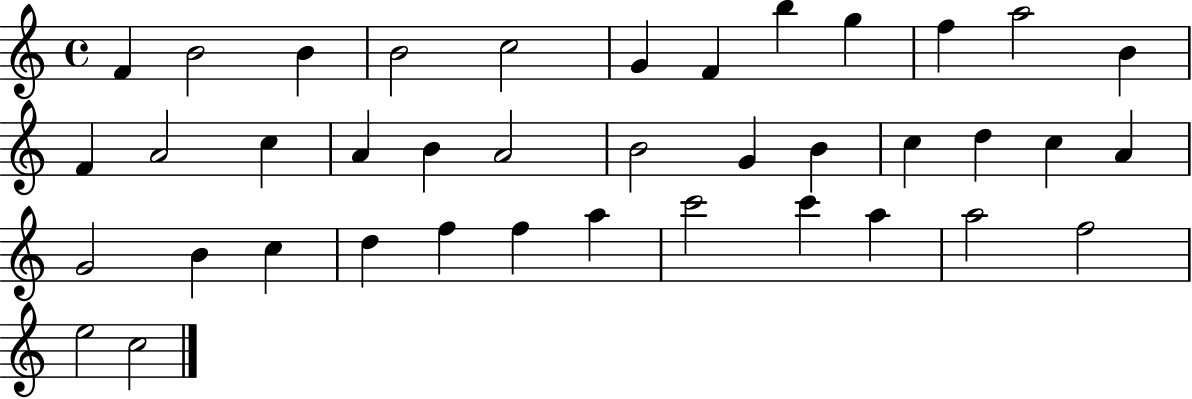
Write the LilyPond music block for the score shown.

{
  \clef treble
  \time 4/4
  \defaultTimeSignature
  \key c \major
  f'4 b'2 b'4 | b'2 c''2 | g'4 f'4 b''4 g''4 | f''4 a''2 b'4 | \break f'4 a'2 c''4 | a'4 b'4 a'2 | b'2 g'4 b'4 | c''4 d''4 c''4 a'4 | \break g'2 b'4 c''4 | d''4 f''4 f''4 a''4 | c'''2 c'''4 a''4 | a''2 f''2 | \break e''2 c''2 | \bar "|."
}